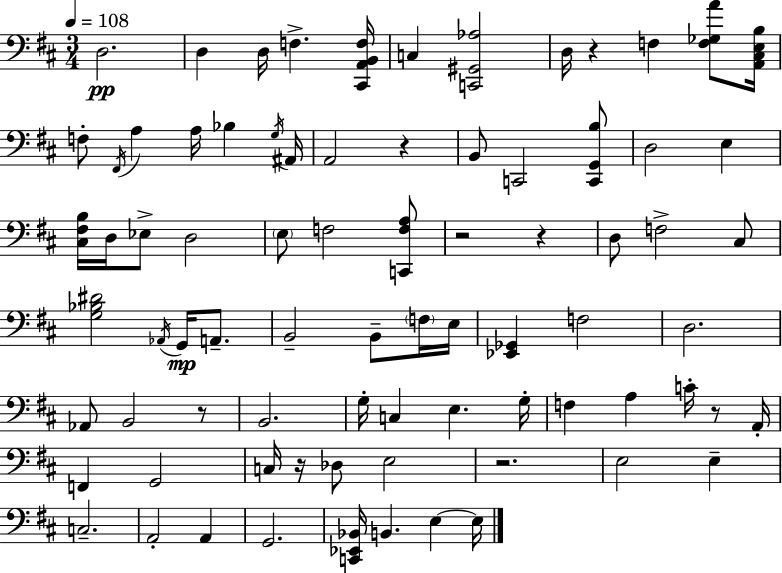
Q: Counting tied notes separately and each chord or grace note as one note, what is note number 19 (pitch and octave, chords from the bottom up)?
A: A2